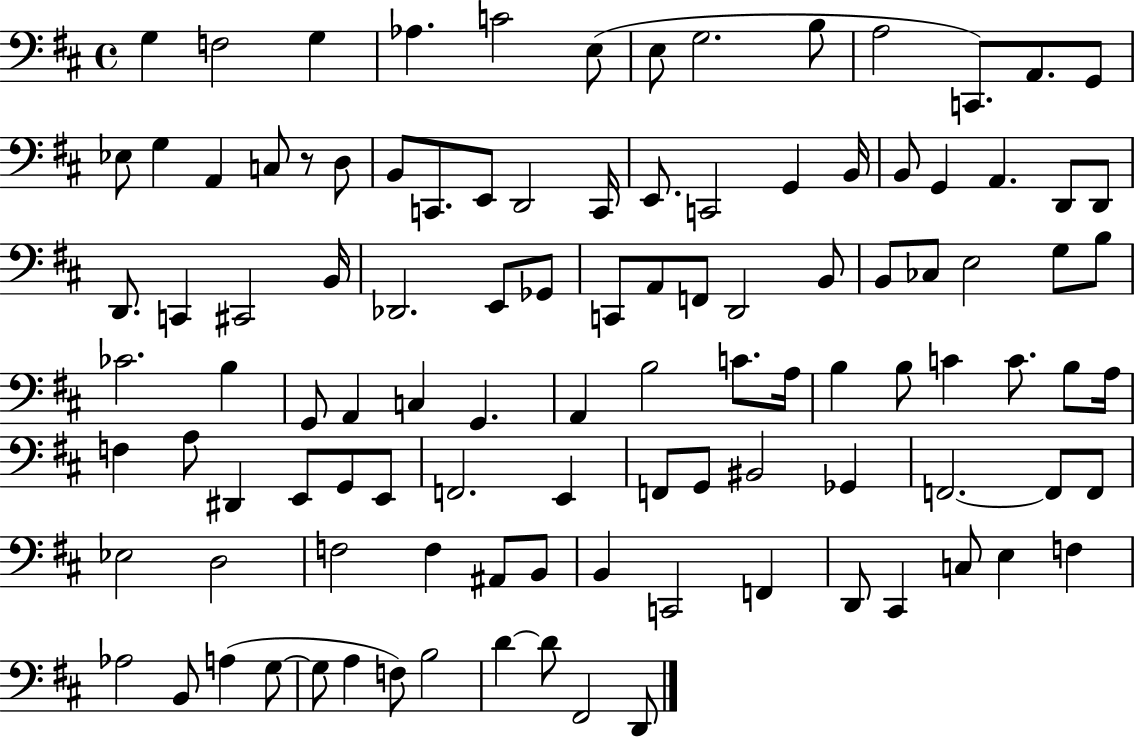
X:1
T:
M:C
L:1/8
K:D clef=bass
G,2 =F,4 G,2 | _A,3 =C4 (E, | E, G,6 B, | A,4 =C,,3/2) A,,3/2 G,, |
_E, G,2 A,,2 =C, z D, | B,, =C,,3/2 E,, D,,4 =C,,/2 | E,,3/2 =C,,4 G,,2 B,,/2 | B,, G,,2 A,,3 D,, D,, |
D,,3/2 =C,,2 ^C,,4 B,,/2 | _D,,6 E,, _G,, | =C,, A,, =F,, D,,4 B,, | B,, _C, E,4 G, B, |
_C6 B,2 | G,, A,,2 =C,2 G,,3 | A,,2 B,4 =C3/2 A,/2 | B,2 B, =C2 =C3/2 B, A,/2 |
=F,2 A, ^D,,2 E,, G,, E,, | =F,,6 E,,2 | =F,, G,, ^B,,4 _G,,2 | =F,,6- =F,, =F,, |
_E,4 D,4 | =F,4 =F,2 ^A,, B,, | B,,2 =C,,4 =F,,2 | D,, C,,2 =C, E,2 =F,2 |
_A,4 B,, (=A,2 G,- | G, A,2 =F,) B,4 | D2- D F,,4 D,, |]